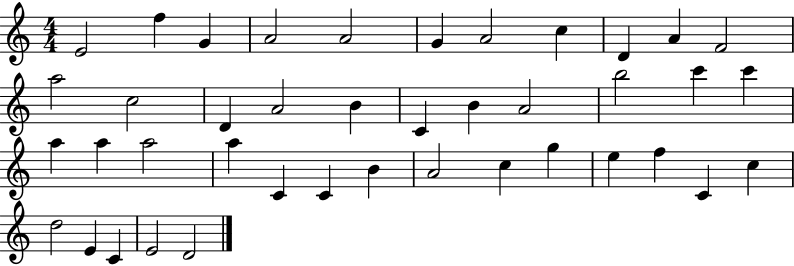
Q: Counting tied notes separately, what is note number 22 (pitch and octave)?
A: C6